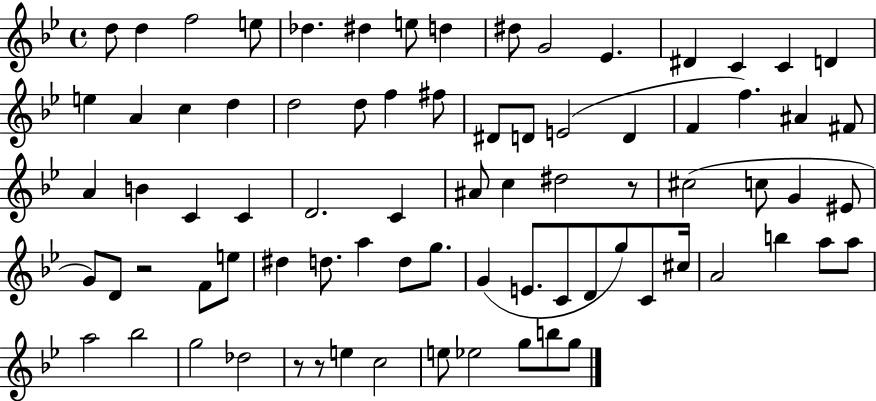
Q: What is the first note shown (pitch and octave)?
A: D5